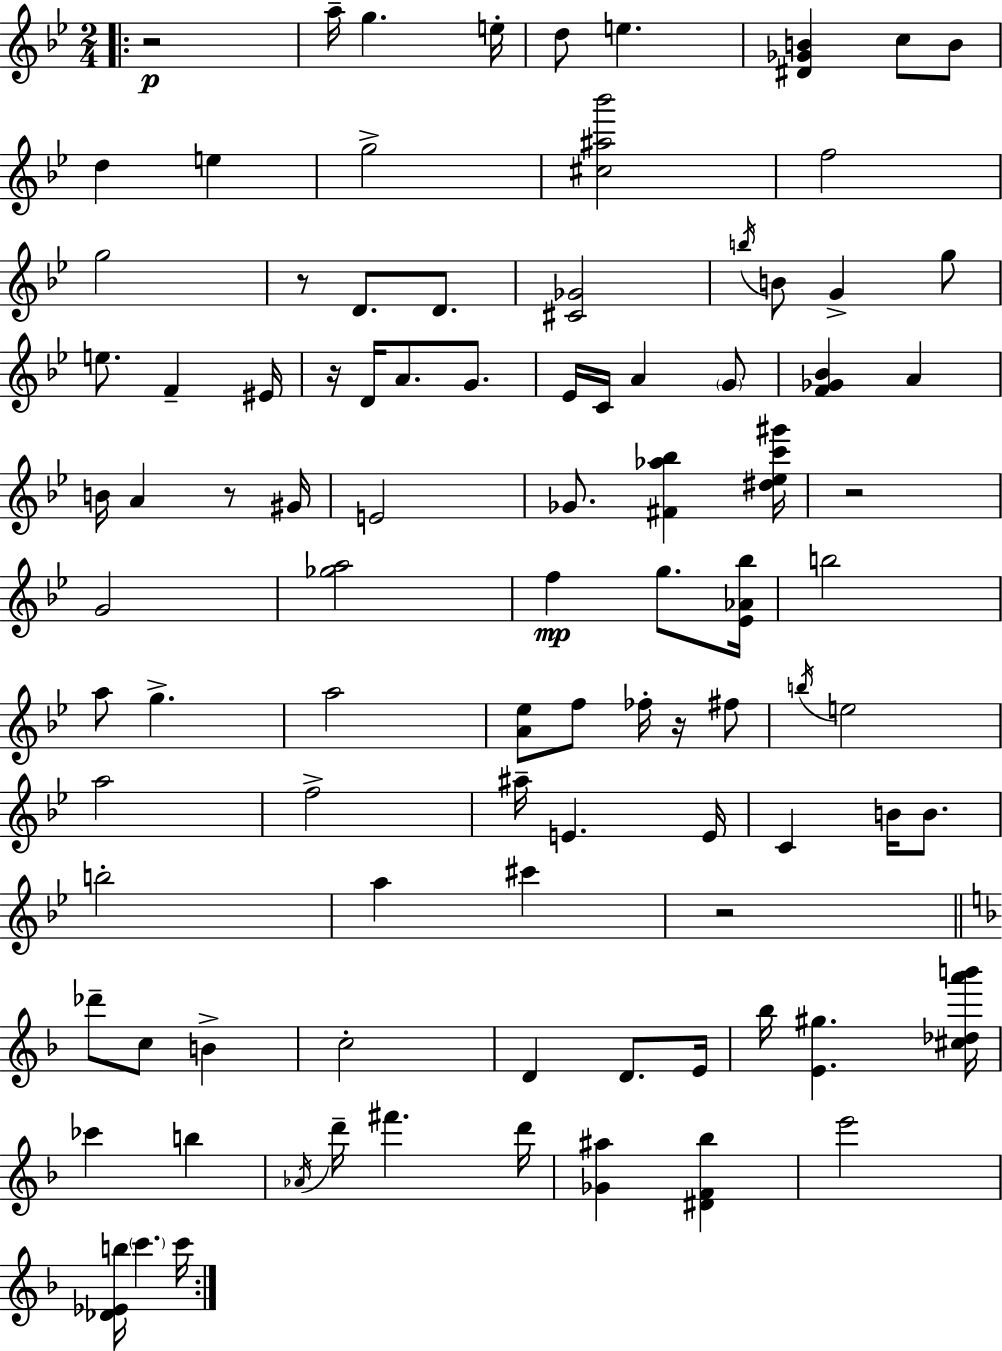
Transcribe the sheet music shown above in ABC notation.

X:1
T:
M:2/4
L:1/8
K:Bb
|: !p!z4 | !tenuto!a/2 g3 .=e/2 | d =e3 | [^D_G=B]2 c =B |
d2 =e2 | !accent!g4 | [^c^ab']4 | f4 |
g4 | z D3/2 D3/2 | [^C_G]4 | {/=b/2} =B !accent!G2 g |
=e3/2 !tenuto!F2 ^E/2 | z/2 D/2 A3/2 G3/2 | E/2 C/2 A2 G | [F_GB]2 A2 |
=B/2 A2 z ^G/2 | =E4 | _G3/2 [^F_ab]2 [^dec'^g']/2 | z4 |
G4 | [_ga]4 | !mp!f2 g3/2 [E_Ab]/2 | =b4 |
a !accent!g3 | a4 | [Ae] f ._f/2 z/2 ^f | {/=b/2} =e4 |
a4 | !accent!f4 | !tenuto!^a/2 =E3 =E/2 | C2 =B/2 =B3/2 |
.=b4 | a2 ^c'2 | z4 ||
K:F
!tenuto!_d' c !accent!=B2 | .c4 | D2 D3/2 E/2 | b/2 [E^g]3 [^c_da'=b']/2 |
_c'2 =b2 | {/_A/2} !tenuto!d'/2 ^f'3 d'/2 | [_G^a]2 [^DFb]2 | e'4 |
[_D_E=b]/2 c'3 c'/2 :|